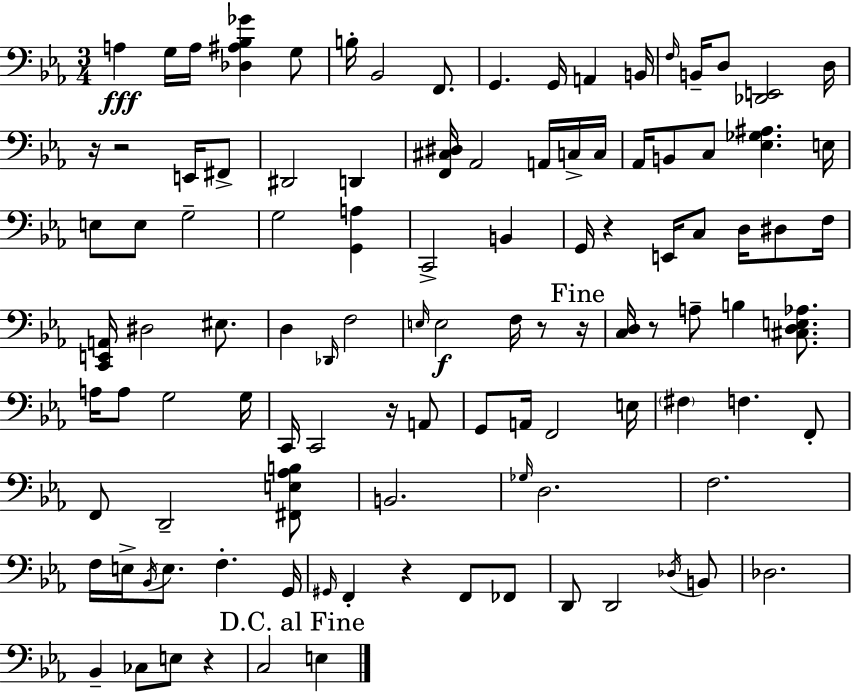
A3/q G3/s A3/s [Db3,A#3,Bb3,Gb4]/q G3/e B3/s Bb2/h F2/e. G2/q. G2/s A2/q B2/s {F3/s} B2/s D3/e [Db2,E2]/h D3/s R/s R/h E2/s F#2/e D#2/h D2/q [F2,C#3,D#3]/s Ab2/h A2/s C3/s C3/s Ab2/s B2/e C3/e [Eb3,Gb3,A#3]/q. E3/s E3/e E3/e G3/h G3/h [G2,A3]/q C2/h B2/q G2/s R/q E2/s C3/e D3/s D#3/e F3/s [C2,E2,A2]/s D#3/h E#3/e. D3/q {Db2/s} F3/h {E3/s} E3/h F3/s R/e R/s [C3,D3]/s R/e A3/e B3/q [C#3,D3,E3,Ab3]/e. A3/s A3/e G3/h G3/s C2/s C2/h R/s A2/e G2/e A2/s F2/h E3/s F#3/q F3/q. F2/e F2/e D2/h [F#2,E3,Ab3,B3]/e B2/h. {Gb3/s} D3/h. F3/h. F3/s E3/s {Bb2/s} E3/e. F3/q. G2/s {G#2/s} F2/q R/q F2/e Fb2/e D2/e D2/h {Db3/s} B2/e Db3/h. Bb2/q Cb3/e E3/e R/q C3/h E3/q